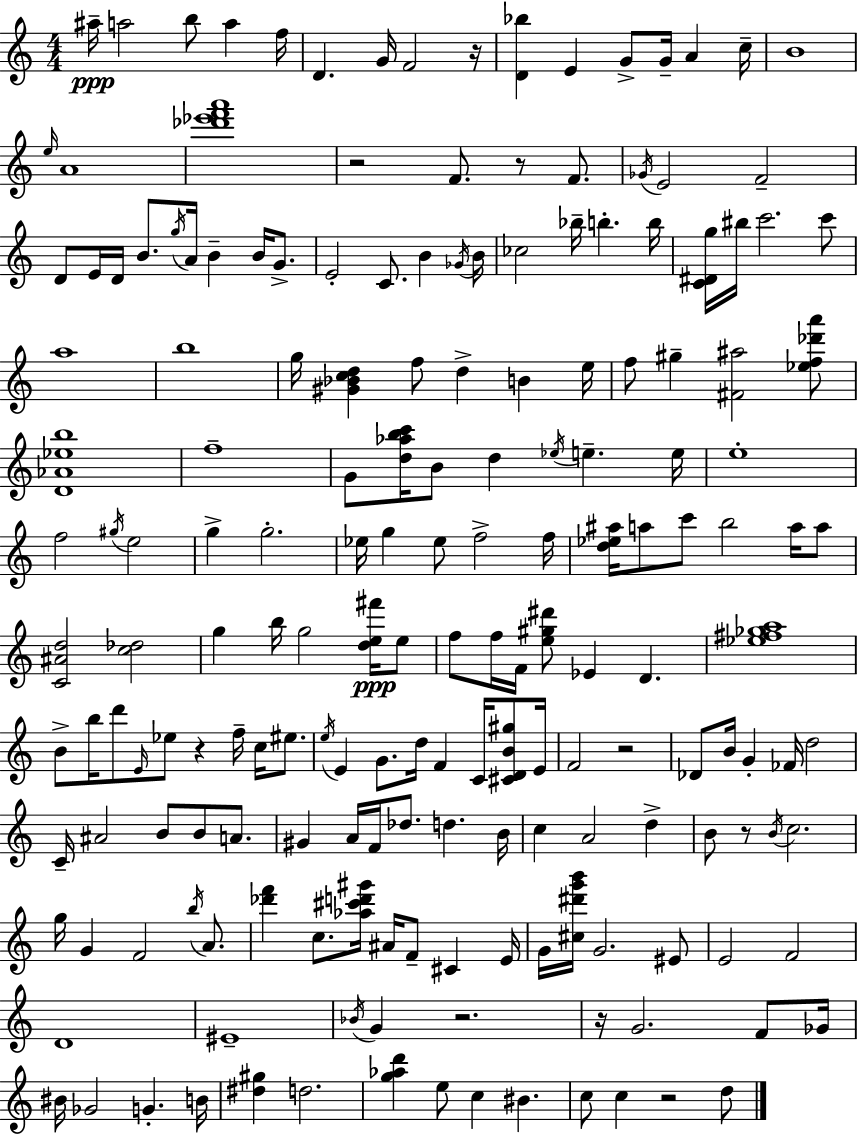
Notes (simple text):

A#5/s A5/h B5/e A5/q F5/s D4/q. G4/s F4/h R/s [D4,Bb5]/q E4/q G4/e G4/s A4/q C5/s B4/w {E5/s} A4/w [Db6,Eb6,F6,A6]/w R/h F4/e. R/e F4/e. {Gb4/s} E4/h F4/h D4/e E4/s D4/s B4/e. {G5/s} A4/s B4/q B4/s G4/e. E4/h C4/e. B4/q {Gb4/s} B4/s Cb5/h Bb5/s B5/q. B5/s [C4,D#4,G5]/s B#5/s C6/h. C6/e A5/w B5/w G5/s [G#4,Bb4,C5,D5]/q F5/e D5/q B4/q E5/s F5/e G#5/q [F#4,A#5]/h [Eb5,F5,Db6,A6]/e [D4,Ab4,Eb5,B5]/w F5/w G4/e [D5,Ab5,B5,C6]/s B4/e D5/q {Eb5/s} E5/q. E5/s E5/w F5/h {G#5/s} E5/h G5/q G5/h. Eb5/s G5/q Eb5/e F5/h F5/s [D5,Eb5,A#5]/s A5/e C6/e B5/h A5/s A5/e [C4,A#4,D5]/h [C5,Db5]/h G5/q B5/s G5/h [D5,E5,F#6]/s E5/e F5/e F5/s F4/s [E5,G#5,D#6]/e Eb4/q D4/q. [Eb5,F#5,Gb5,A5]/w B4/e B5/s D6/e {E4/s} Eb5/e R/q F5/s C5/s E#5/e. {E5/s} E4/q G4/e. D5/s F4/q C4/s [C#4,D4,B4,G#5]/e E4/s F4/h R/h Db4/e B4/s G4/q Fb4/s D5/h C4/s A#4/h B4/e B4/e A4/e. G#4/q A4/s F4/s Db5/e. D5/q. B4/s C5/q A4/h D5/q B4/e R/e {B4/s} C5/h. G5/s G4/q F4/h {B5/s} A4/e. [Db6,F6]/q C5/e. [Ab5,C#6,D6,G#6]/s A#4/s F4/e C#4/q E4/s G4/s [C#5,D#6,G6,B6]/s G4/h. E#4/e E4/h F4/h D4/w E#4/w {Bb4/s} G4/q R/h. R/s G4/h. F4/e Gb4/s B#4/s Gb4/h G4/q. B4/s [D#5,G#5]/q D5/h. [G5,Ab5,D6]/q E5/e C5/q B#4/q. C5/e C5/q R/h D5/e